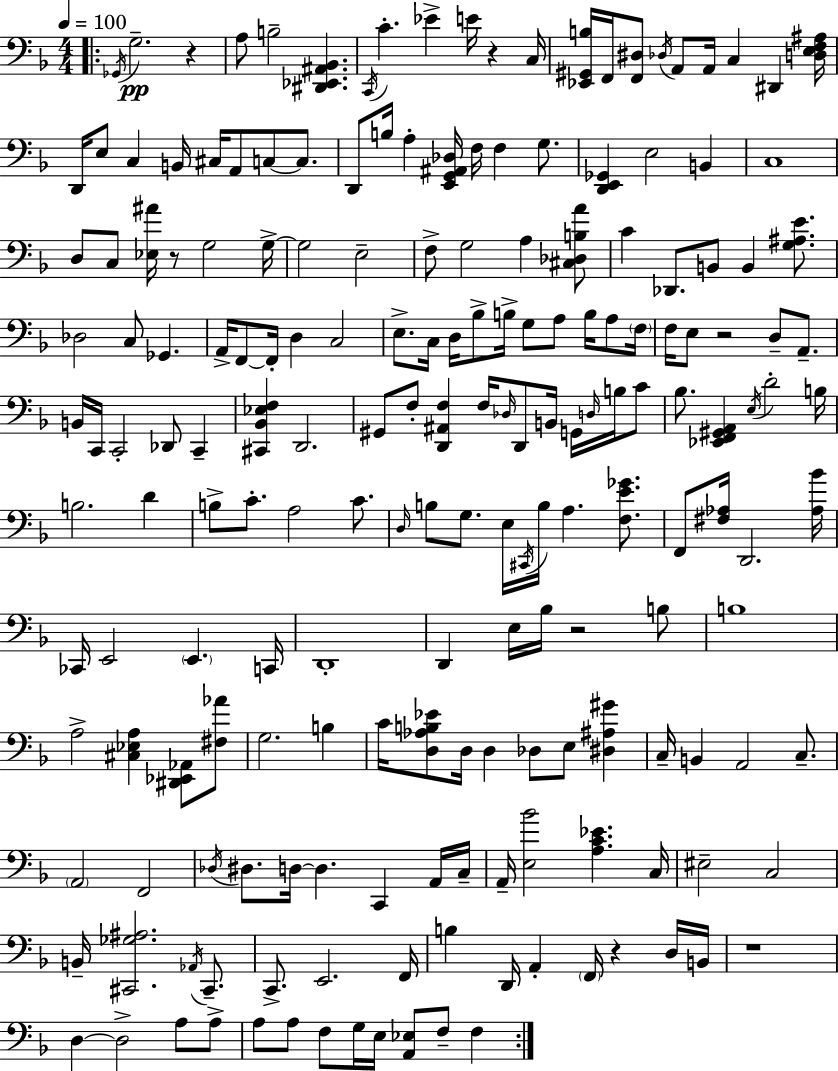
{
  \clef bass
  \numericTimeSignature
  \time 4/4
  \key d \minor
  \tempo 4 = 100
  \repeat volta 2 { \bar ".|:" \acciaccatura { ges,16 }\pp g2.-- r4 | a8 b2-- <dis, ees, ais, bes,>4. | \acciaccatura { c,16 } c'4.-. ees'4-> e'16 r4 c16 | <ees, gis, b>16 f,16 <f, dis>8 \acciaccatura { des16 } a,8 a,16 c4 dis,4 <d e f ais>16 | \break d,16 e8 c4 b,16 cis16 a,8 c8~ c8. | d,8 b16 a4-. <e, g, ais, des>16 f16 f4 g8. | <d, e, ges,>4 e2 b,4 | c1 | \break d8 c8 <ees ais'>16 r8 g2 g16->~ | g2 e2-- | f8-> g2 a4 <cis des b a'>8 | c'4 des,8. b,8 b,4 <g ais e'>8. | \break des2 c8 ges,4. | a,16-> f,8~ f,16-. d4 c2 | e8.-> c16 d16 bes8-> b16-> g8 a8 b16 a8 \parenthesize f16 | f16 e8 r2 d8-- a,8.-- | \break b,16 c,16 c,2-. des,8 c,4-- | <cis, bes, ees f>4 d,2. | gis,8 f8-. <d, ais, f>4 f16 \grace { des16 } d,8 b,16 g,16 \grace { d16 } b16 c'8 | bes8. <ees, f, gis, a,>4 \acciaccatura { e16 } d'2-. b16 | \break b2. d'4 | b8-> c'8.-. a2 c'8. | \grace { d16 } b8 g8. e16 \acciaccatura { cis,16 } b16 a4. <f e' ges'>8. | f,8 <fis aes>16 d,2. <aes bes'>16 | \break ces,16 e,2 \parenthesize e,4. c,16 | d,1-. | d,4 e16 bes16 r2 b8 | b1 | \break a2-> <cis ees a>4 <dis, ees, aes,>8 <fis aes'>8 | g2. b4 | c'16 <d aes b ees'>8 d16 d4 des8 e8 <dis ais gis'>4 | c16-- b,4 a,2 c8.-- | \break \parenthesize a,2 f,2 | \acciaccatura { des16 } dis8. d16~ d4. c,4 a,16 c16-- | a,16-- <e bes'>2 <a c' ees'>4. c16 | eis2-- c2 | \break b,16-- <cis, ges ais>2. \acciaccatura { aes,16 } cis,8.-- | c,8.-> e,2. f,16 | b4 d,16 a,4-. \parenthesize f,16 r4 d16 b,16 | r1 | \break d4~ d2-> a8 a8-> | a8 a8 f8 g16 e16 <a, ees>8 f8-- f4 | }
}